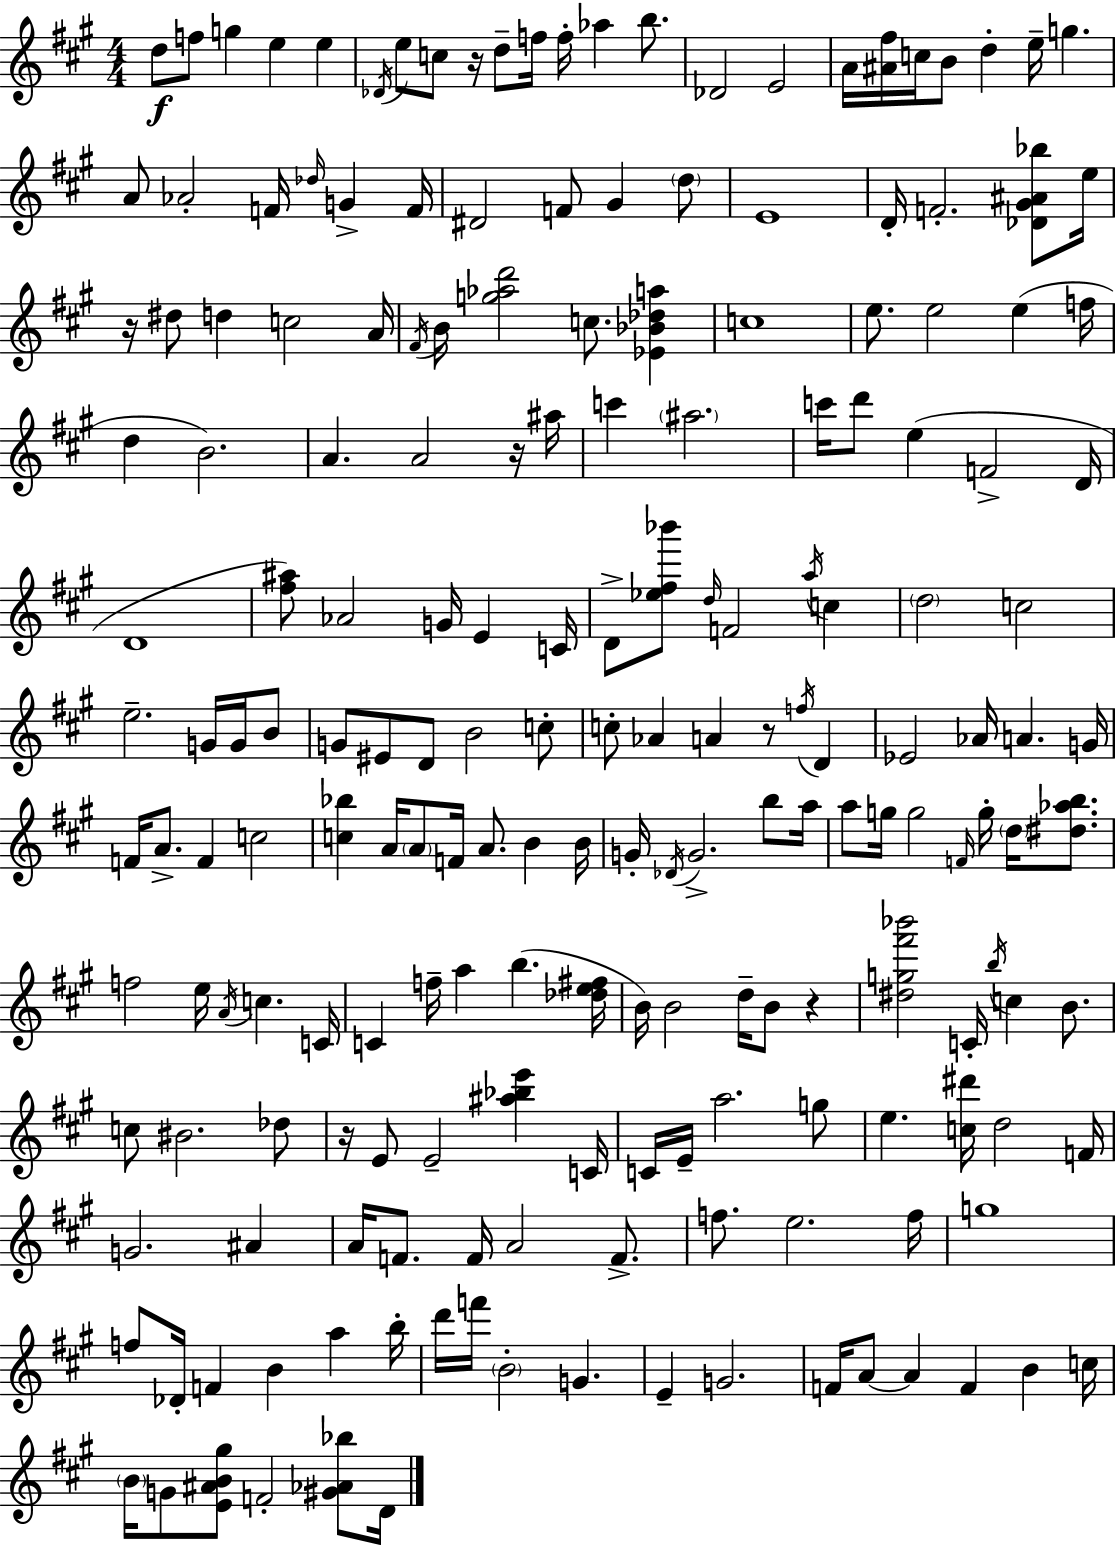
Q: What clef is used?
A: treble